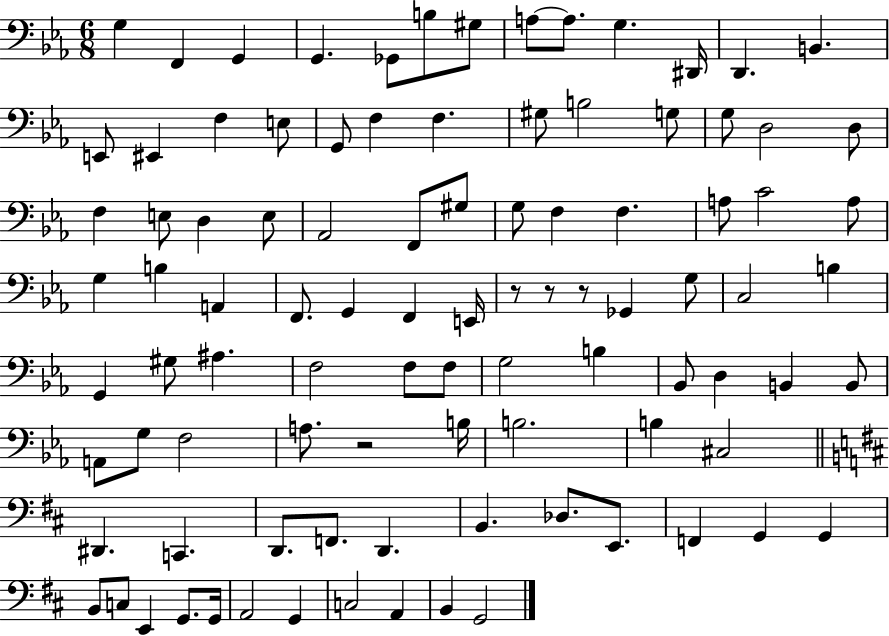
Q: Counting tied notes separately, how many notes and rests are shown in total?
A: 96